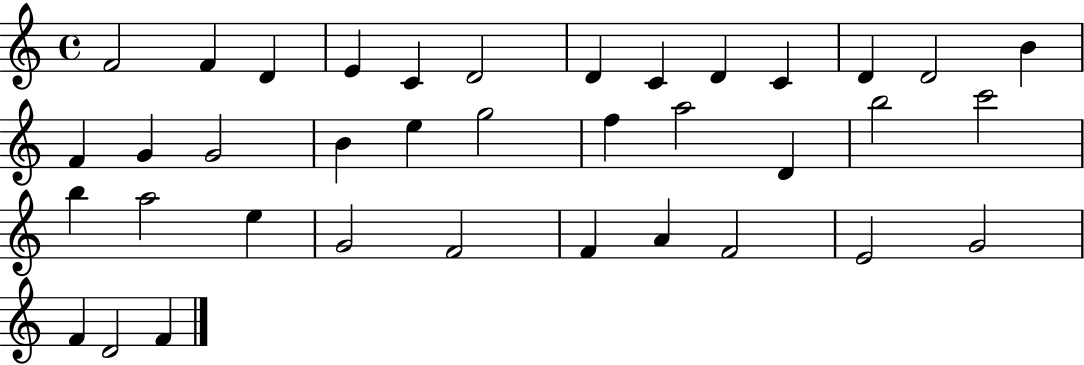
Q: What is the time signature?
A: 4/4